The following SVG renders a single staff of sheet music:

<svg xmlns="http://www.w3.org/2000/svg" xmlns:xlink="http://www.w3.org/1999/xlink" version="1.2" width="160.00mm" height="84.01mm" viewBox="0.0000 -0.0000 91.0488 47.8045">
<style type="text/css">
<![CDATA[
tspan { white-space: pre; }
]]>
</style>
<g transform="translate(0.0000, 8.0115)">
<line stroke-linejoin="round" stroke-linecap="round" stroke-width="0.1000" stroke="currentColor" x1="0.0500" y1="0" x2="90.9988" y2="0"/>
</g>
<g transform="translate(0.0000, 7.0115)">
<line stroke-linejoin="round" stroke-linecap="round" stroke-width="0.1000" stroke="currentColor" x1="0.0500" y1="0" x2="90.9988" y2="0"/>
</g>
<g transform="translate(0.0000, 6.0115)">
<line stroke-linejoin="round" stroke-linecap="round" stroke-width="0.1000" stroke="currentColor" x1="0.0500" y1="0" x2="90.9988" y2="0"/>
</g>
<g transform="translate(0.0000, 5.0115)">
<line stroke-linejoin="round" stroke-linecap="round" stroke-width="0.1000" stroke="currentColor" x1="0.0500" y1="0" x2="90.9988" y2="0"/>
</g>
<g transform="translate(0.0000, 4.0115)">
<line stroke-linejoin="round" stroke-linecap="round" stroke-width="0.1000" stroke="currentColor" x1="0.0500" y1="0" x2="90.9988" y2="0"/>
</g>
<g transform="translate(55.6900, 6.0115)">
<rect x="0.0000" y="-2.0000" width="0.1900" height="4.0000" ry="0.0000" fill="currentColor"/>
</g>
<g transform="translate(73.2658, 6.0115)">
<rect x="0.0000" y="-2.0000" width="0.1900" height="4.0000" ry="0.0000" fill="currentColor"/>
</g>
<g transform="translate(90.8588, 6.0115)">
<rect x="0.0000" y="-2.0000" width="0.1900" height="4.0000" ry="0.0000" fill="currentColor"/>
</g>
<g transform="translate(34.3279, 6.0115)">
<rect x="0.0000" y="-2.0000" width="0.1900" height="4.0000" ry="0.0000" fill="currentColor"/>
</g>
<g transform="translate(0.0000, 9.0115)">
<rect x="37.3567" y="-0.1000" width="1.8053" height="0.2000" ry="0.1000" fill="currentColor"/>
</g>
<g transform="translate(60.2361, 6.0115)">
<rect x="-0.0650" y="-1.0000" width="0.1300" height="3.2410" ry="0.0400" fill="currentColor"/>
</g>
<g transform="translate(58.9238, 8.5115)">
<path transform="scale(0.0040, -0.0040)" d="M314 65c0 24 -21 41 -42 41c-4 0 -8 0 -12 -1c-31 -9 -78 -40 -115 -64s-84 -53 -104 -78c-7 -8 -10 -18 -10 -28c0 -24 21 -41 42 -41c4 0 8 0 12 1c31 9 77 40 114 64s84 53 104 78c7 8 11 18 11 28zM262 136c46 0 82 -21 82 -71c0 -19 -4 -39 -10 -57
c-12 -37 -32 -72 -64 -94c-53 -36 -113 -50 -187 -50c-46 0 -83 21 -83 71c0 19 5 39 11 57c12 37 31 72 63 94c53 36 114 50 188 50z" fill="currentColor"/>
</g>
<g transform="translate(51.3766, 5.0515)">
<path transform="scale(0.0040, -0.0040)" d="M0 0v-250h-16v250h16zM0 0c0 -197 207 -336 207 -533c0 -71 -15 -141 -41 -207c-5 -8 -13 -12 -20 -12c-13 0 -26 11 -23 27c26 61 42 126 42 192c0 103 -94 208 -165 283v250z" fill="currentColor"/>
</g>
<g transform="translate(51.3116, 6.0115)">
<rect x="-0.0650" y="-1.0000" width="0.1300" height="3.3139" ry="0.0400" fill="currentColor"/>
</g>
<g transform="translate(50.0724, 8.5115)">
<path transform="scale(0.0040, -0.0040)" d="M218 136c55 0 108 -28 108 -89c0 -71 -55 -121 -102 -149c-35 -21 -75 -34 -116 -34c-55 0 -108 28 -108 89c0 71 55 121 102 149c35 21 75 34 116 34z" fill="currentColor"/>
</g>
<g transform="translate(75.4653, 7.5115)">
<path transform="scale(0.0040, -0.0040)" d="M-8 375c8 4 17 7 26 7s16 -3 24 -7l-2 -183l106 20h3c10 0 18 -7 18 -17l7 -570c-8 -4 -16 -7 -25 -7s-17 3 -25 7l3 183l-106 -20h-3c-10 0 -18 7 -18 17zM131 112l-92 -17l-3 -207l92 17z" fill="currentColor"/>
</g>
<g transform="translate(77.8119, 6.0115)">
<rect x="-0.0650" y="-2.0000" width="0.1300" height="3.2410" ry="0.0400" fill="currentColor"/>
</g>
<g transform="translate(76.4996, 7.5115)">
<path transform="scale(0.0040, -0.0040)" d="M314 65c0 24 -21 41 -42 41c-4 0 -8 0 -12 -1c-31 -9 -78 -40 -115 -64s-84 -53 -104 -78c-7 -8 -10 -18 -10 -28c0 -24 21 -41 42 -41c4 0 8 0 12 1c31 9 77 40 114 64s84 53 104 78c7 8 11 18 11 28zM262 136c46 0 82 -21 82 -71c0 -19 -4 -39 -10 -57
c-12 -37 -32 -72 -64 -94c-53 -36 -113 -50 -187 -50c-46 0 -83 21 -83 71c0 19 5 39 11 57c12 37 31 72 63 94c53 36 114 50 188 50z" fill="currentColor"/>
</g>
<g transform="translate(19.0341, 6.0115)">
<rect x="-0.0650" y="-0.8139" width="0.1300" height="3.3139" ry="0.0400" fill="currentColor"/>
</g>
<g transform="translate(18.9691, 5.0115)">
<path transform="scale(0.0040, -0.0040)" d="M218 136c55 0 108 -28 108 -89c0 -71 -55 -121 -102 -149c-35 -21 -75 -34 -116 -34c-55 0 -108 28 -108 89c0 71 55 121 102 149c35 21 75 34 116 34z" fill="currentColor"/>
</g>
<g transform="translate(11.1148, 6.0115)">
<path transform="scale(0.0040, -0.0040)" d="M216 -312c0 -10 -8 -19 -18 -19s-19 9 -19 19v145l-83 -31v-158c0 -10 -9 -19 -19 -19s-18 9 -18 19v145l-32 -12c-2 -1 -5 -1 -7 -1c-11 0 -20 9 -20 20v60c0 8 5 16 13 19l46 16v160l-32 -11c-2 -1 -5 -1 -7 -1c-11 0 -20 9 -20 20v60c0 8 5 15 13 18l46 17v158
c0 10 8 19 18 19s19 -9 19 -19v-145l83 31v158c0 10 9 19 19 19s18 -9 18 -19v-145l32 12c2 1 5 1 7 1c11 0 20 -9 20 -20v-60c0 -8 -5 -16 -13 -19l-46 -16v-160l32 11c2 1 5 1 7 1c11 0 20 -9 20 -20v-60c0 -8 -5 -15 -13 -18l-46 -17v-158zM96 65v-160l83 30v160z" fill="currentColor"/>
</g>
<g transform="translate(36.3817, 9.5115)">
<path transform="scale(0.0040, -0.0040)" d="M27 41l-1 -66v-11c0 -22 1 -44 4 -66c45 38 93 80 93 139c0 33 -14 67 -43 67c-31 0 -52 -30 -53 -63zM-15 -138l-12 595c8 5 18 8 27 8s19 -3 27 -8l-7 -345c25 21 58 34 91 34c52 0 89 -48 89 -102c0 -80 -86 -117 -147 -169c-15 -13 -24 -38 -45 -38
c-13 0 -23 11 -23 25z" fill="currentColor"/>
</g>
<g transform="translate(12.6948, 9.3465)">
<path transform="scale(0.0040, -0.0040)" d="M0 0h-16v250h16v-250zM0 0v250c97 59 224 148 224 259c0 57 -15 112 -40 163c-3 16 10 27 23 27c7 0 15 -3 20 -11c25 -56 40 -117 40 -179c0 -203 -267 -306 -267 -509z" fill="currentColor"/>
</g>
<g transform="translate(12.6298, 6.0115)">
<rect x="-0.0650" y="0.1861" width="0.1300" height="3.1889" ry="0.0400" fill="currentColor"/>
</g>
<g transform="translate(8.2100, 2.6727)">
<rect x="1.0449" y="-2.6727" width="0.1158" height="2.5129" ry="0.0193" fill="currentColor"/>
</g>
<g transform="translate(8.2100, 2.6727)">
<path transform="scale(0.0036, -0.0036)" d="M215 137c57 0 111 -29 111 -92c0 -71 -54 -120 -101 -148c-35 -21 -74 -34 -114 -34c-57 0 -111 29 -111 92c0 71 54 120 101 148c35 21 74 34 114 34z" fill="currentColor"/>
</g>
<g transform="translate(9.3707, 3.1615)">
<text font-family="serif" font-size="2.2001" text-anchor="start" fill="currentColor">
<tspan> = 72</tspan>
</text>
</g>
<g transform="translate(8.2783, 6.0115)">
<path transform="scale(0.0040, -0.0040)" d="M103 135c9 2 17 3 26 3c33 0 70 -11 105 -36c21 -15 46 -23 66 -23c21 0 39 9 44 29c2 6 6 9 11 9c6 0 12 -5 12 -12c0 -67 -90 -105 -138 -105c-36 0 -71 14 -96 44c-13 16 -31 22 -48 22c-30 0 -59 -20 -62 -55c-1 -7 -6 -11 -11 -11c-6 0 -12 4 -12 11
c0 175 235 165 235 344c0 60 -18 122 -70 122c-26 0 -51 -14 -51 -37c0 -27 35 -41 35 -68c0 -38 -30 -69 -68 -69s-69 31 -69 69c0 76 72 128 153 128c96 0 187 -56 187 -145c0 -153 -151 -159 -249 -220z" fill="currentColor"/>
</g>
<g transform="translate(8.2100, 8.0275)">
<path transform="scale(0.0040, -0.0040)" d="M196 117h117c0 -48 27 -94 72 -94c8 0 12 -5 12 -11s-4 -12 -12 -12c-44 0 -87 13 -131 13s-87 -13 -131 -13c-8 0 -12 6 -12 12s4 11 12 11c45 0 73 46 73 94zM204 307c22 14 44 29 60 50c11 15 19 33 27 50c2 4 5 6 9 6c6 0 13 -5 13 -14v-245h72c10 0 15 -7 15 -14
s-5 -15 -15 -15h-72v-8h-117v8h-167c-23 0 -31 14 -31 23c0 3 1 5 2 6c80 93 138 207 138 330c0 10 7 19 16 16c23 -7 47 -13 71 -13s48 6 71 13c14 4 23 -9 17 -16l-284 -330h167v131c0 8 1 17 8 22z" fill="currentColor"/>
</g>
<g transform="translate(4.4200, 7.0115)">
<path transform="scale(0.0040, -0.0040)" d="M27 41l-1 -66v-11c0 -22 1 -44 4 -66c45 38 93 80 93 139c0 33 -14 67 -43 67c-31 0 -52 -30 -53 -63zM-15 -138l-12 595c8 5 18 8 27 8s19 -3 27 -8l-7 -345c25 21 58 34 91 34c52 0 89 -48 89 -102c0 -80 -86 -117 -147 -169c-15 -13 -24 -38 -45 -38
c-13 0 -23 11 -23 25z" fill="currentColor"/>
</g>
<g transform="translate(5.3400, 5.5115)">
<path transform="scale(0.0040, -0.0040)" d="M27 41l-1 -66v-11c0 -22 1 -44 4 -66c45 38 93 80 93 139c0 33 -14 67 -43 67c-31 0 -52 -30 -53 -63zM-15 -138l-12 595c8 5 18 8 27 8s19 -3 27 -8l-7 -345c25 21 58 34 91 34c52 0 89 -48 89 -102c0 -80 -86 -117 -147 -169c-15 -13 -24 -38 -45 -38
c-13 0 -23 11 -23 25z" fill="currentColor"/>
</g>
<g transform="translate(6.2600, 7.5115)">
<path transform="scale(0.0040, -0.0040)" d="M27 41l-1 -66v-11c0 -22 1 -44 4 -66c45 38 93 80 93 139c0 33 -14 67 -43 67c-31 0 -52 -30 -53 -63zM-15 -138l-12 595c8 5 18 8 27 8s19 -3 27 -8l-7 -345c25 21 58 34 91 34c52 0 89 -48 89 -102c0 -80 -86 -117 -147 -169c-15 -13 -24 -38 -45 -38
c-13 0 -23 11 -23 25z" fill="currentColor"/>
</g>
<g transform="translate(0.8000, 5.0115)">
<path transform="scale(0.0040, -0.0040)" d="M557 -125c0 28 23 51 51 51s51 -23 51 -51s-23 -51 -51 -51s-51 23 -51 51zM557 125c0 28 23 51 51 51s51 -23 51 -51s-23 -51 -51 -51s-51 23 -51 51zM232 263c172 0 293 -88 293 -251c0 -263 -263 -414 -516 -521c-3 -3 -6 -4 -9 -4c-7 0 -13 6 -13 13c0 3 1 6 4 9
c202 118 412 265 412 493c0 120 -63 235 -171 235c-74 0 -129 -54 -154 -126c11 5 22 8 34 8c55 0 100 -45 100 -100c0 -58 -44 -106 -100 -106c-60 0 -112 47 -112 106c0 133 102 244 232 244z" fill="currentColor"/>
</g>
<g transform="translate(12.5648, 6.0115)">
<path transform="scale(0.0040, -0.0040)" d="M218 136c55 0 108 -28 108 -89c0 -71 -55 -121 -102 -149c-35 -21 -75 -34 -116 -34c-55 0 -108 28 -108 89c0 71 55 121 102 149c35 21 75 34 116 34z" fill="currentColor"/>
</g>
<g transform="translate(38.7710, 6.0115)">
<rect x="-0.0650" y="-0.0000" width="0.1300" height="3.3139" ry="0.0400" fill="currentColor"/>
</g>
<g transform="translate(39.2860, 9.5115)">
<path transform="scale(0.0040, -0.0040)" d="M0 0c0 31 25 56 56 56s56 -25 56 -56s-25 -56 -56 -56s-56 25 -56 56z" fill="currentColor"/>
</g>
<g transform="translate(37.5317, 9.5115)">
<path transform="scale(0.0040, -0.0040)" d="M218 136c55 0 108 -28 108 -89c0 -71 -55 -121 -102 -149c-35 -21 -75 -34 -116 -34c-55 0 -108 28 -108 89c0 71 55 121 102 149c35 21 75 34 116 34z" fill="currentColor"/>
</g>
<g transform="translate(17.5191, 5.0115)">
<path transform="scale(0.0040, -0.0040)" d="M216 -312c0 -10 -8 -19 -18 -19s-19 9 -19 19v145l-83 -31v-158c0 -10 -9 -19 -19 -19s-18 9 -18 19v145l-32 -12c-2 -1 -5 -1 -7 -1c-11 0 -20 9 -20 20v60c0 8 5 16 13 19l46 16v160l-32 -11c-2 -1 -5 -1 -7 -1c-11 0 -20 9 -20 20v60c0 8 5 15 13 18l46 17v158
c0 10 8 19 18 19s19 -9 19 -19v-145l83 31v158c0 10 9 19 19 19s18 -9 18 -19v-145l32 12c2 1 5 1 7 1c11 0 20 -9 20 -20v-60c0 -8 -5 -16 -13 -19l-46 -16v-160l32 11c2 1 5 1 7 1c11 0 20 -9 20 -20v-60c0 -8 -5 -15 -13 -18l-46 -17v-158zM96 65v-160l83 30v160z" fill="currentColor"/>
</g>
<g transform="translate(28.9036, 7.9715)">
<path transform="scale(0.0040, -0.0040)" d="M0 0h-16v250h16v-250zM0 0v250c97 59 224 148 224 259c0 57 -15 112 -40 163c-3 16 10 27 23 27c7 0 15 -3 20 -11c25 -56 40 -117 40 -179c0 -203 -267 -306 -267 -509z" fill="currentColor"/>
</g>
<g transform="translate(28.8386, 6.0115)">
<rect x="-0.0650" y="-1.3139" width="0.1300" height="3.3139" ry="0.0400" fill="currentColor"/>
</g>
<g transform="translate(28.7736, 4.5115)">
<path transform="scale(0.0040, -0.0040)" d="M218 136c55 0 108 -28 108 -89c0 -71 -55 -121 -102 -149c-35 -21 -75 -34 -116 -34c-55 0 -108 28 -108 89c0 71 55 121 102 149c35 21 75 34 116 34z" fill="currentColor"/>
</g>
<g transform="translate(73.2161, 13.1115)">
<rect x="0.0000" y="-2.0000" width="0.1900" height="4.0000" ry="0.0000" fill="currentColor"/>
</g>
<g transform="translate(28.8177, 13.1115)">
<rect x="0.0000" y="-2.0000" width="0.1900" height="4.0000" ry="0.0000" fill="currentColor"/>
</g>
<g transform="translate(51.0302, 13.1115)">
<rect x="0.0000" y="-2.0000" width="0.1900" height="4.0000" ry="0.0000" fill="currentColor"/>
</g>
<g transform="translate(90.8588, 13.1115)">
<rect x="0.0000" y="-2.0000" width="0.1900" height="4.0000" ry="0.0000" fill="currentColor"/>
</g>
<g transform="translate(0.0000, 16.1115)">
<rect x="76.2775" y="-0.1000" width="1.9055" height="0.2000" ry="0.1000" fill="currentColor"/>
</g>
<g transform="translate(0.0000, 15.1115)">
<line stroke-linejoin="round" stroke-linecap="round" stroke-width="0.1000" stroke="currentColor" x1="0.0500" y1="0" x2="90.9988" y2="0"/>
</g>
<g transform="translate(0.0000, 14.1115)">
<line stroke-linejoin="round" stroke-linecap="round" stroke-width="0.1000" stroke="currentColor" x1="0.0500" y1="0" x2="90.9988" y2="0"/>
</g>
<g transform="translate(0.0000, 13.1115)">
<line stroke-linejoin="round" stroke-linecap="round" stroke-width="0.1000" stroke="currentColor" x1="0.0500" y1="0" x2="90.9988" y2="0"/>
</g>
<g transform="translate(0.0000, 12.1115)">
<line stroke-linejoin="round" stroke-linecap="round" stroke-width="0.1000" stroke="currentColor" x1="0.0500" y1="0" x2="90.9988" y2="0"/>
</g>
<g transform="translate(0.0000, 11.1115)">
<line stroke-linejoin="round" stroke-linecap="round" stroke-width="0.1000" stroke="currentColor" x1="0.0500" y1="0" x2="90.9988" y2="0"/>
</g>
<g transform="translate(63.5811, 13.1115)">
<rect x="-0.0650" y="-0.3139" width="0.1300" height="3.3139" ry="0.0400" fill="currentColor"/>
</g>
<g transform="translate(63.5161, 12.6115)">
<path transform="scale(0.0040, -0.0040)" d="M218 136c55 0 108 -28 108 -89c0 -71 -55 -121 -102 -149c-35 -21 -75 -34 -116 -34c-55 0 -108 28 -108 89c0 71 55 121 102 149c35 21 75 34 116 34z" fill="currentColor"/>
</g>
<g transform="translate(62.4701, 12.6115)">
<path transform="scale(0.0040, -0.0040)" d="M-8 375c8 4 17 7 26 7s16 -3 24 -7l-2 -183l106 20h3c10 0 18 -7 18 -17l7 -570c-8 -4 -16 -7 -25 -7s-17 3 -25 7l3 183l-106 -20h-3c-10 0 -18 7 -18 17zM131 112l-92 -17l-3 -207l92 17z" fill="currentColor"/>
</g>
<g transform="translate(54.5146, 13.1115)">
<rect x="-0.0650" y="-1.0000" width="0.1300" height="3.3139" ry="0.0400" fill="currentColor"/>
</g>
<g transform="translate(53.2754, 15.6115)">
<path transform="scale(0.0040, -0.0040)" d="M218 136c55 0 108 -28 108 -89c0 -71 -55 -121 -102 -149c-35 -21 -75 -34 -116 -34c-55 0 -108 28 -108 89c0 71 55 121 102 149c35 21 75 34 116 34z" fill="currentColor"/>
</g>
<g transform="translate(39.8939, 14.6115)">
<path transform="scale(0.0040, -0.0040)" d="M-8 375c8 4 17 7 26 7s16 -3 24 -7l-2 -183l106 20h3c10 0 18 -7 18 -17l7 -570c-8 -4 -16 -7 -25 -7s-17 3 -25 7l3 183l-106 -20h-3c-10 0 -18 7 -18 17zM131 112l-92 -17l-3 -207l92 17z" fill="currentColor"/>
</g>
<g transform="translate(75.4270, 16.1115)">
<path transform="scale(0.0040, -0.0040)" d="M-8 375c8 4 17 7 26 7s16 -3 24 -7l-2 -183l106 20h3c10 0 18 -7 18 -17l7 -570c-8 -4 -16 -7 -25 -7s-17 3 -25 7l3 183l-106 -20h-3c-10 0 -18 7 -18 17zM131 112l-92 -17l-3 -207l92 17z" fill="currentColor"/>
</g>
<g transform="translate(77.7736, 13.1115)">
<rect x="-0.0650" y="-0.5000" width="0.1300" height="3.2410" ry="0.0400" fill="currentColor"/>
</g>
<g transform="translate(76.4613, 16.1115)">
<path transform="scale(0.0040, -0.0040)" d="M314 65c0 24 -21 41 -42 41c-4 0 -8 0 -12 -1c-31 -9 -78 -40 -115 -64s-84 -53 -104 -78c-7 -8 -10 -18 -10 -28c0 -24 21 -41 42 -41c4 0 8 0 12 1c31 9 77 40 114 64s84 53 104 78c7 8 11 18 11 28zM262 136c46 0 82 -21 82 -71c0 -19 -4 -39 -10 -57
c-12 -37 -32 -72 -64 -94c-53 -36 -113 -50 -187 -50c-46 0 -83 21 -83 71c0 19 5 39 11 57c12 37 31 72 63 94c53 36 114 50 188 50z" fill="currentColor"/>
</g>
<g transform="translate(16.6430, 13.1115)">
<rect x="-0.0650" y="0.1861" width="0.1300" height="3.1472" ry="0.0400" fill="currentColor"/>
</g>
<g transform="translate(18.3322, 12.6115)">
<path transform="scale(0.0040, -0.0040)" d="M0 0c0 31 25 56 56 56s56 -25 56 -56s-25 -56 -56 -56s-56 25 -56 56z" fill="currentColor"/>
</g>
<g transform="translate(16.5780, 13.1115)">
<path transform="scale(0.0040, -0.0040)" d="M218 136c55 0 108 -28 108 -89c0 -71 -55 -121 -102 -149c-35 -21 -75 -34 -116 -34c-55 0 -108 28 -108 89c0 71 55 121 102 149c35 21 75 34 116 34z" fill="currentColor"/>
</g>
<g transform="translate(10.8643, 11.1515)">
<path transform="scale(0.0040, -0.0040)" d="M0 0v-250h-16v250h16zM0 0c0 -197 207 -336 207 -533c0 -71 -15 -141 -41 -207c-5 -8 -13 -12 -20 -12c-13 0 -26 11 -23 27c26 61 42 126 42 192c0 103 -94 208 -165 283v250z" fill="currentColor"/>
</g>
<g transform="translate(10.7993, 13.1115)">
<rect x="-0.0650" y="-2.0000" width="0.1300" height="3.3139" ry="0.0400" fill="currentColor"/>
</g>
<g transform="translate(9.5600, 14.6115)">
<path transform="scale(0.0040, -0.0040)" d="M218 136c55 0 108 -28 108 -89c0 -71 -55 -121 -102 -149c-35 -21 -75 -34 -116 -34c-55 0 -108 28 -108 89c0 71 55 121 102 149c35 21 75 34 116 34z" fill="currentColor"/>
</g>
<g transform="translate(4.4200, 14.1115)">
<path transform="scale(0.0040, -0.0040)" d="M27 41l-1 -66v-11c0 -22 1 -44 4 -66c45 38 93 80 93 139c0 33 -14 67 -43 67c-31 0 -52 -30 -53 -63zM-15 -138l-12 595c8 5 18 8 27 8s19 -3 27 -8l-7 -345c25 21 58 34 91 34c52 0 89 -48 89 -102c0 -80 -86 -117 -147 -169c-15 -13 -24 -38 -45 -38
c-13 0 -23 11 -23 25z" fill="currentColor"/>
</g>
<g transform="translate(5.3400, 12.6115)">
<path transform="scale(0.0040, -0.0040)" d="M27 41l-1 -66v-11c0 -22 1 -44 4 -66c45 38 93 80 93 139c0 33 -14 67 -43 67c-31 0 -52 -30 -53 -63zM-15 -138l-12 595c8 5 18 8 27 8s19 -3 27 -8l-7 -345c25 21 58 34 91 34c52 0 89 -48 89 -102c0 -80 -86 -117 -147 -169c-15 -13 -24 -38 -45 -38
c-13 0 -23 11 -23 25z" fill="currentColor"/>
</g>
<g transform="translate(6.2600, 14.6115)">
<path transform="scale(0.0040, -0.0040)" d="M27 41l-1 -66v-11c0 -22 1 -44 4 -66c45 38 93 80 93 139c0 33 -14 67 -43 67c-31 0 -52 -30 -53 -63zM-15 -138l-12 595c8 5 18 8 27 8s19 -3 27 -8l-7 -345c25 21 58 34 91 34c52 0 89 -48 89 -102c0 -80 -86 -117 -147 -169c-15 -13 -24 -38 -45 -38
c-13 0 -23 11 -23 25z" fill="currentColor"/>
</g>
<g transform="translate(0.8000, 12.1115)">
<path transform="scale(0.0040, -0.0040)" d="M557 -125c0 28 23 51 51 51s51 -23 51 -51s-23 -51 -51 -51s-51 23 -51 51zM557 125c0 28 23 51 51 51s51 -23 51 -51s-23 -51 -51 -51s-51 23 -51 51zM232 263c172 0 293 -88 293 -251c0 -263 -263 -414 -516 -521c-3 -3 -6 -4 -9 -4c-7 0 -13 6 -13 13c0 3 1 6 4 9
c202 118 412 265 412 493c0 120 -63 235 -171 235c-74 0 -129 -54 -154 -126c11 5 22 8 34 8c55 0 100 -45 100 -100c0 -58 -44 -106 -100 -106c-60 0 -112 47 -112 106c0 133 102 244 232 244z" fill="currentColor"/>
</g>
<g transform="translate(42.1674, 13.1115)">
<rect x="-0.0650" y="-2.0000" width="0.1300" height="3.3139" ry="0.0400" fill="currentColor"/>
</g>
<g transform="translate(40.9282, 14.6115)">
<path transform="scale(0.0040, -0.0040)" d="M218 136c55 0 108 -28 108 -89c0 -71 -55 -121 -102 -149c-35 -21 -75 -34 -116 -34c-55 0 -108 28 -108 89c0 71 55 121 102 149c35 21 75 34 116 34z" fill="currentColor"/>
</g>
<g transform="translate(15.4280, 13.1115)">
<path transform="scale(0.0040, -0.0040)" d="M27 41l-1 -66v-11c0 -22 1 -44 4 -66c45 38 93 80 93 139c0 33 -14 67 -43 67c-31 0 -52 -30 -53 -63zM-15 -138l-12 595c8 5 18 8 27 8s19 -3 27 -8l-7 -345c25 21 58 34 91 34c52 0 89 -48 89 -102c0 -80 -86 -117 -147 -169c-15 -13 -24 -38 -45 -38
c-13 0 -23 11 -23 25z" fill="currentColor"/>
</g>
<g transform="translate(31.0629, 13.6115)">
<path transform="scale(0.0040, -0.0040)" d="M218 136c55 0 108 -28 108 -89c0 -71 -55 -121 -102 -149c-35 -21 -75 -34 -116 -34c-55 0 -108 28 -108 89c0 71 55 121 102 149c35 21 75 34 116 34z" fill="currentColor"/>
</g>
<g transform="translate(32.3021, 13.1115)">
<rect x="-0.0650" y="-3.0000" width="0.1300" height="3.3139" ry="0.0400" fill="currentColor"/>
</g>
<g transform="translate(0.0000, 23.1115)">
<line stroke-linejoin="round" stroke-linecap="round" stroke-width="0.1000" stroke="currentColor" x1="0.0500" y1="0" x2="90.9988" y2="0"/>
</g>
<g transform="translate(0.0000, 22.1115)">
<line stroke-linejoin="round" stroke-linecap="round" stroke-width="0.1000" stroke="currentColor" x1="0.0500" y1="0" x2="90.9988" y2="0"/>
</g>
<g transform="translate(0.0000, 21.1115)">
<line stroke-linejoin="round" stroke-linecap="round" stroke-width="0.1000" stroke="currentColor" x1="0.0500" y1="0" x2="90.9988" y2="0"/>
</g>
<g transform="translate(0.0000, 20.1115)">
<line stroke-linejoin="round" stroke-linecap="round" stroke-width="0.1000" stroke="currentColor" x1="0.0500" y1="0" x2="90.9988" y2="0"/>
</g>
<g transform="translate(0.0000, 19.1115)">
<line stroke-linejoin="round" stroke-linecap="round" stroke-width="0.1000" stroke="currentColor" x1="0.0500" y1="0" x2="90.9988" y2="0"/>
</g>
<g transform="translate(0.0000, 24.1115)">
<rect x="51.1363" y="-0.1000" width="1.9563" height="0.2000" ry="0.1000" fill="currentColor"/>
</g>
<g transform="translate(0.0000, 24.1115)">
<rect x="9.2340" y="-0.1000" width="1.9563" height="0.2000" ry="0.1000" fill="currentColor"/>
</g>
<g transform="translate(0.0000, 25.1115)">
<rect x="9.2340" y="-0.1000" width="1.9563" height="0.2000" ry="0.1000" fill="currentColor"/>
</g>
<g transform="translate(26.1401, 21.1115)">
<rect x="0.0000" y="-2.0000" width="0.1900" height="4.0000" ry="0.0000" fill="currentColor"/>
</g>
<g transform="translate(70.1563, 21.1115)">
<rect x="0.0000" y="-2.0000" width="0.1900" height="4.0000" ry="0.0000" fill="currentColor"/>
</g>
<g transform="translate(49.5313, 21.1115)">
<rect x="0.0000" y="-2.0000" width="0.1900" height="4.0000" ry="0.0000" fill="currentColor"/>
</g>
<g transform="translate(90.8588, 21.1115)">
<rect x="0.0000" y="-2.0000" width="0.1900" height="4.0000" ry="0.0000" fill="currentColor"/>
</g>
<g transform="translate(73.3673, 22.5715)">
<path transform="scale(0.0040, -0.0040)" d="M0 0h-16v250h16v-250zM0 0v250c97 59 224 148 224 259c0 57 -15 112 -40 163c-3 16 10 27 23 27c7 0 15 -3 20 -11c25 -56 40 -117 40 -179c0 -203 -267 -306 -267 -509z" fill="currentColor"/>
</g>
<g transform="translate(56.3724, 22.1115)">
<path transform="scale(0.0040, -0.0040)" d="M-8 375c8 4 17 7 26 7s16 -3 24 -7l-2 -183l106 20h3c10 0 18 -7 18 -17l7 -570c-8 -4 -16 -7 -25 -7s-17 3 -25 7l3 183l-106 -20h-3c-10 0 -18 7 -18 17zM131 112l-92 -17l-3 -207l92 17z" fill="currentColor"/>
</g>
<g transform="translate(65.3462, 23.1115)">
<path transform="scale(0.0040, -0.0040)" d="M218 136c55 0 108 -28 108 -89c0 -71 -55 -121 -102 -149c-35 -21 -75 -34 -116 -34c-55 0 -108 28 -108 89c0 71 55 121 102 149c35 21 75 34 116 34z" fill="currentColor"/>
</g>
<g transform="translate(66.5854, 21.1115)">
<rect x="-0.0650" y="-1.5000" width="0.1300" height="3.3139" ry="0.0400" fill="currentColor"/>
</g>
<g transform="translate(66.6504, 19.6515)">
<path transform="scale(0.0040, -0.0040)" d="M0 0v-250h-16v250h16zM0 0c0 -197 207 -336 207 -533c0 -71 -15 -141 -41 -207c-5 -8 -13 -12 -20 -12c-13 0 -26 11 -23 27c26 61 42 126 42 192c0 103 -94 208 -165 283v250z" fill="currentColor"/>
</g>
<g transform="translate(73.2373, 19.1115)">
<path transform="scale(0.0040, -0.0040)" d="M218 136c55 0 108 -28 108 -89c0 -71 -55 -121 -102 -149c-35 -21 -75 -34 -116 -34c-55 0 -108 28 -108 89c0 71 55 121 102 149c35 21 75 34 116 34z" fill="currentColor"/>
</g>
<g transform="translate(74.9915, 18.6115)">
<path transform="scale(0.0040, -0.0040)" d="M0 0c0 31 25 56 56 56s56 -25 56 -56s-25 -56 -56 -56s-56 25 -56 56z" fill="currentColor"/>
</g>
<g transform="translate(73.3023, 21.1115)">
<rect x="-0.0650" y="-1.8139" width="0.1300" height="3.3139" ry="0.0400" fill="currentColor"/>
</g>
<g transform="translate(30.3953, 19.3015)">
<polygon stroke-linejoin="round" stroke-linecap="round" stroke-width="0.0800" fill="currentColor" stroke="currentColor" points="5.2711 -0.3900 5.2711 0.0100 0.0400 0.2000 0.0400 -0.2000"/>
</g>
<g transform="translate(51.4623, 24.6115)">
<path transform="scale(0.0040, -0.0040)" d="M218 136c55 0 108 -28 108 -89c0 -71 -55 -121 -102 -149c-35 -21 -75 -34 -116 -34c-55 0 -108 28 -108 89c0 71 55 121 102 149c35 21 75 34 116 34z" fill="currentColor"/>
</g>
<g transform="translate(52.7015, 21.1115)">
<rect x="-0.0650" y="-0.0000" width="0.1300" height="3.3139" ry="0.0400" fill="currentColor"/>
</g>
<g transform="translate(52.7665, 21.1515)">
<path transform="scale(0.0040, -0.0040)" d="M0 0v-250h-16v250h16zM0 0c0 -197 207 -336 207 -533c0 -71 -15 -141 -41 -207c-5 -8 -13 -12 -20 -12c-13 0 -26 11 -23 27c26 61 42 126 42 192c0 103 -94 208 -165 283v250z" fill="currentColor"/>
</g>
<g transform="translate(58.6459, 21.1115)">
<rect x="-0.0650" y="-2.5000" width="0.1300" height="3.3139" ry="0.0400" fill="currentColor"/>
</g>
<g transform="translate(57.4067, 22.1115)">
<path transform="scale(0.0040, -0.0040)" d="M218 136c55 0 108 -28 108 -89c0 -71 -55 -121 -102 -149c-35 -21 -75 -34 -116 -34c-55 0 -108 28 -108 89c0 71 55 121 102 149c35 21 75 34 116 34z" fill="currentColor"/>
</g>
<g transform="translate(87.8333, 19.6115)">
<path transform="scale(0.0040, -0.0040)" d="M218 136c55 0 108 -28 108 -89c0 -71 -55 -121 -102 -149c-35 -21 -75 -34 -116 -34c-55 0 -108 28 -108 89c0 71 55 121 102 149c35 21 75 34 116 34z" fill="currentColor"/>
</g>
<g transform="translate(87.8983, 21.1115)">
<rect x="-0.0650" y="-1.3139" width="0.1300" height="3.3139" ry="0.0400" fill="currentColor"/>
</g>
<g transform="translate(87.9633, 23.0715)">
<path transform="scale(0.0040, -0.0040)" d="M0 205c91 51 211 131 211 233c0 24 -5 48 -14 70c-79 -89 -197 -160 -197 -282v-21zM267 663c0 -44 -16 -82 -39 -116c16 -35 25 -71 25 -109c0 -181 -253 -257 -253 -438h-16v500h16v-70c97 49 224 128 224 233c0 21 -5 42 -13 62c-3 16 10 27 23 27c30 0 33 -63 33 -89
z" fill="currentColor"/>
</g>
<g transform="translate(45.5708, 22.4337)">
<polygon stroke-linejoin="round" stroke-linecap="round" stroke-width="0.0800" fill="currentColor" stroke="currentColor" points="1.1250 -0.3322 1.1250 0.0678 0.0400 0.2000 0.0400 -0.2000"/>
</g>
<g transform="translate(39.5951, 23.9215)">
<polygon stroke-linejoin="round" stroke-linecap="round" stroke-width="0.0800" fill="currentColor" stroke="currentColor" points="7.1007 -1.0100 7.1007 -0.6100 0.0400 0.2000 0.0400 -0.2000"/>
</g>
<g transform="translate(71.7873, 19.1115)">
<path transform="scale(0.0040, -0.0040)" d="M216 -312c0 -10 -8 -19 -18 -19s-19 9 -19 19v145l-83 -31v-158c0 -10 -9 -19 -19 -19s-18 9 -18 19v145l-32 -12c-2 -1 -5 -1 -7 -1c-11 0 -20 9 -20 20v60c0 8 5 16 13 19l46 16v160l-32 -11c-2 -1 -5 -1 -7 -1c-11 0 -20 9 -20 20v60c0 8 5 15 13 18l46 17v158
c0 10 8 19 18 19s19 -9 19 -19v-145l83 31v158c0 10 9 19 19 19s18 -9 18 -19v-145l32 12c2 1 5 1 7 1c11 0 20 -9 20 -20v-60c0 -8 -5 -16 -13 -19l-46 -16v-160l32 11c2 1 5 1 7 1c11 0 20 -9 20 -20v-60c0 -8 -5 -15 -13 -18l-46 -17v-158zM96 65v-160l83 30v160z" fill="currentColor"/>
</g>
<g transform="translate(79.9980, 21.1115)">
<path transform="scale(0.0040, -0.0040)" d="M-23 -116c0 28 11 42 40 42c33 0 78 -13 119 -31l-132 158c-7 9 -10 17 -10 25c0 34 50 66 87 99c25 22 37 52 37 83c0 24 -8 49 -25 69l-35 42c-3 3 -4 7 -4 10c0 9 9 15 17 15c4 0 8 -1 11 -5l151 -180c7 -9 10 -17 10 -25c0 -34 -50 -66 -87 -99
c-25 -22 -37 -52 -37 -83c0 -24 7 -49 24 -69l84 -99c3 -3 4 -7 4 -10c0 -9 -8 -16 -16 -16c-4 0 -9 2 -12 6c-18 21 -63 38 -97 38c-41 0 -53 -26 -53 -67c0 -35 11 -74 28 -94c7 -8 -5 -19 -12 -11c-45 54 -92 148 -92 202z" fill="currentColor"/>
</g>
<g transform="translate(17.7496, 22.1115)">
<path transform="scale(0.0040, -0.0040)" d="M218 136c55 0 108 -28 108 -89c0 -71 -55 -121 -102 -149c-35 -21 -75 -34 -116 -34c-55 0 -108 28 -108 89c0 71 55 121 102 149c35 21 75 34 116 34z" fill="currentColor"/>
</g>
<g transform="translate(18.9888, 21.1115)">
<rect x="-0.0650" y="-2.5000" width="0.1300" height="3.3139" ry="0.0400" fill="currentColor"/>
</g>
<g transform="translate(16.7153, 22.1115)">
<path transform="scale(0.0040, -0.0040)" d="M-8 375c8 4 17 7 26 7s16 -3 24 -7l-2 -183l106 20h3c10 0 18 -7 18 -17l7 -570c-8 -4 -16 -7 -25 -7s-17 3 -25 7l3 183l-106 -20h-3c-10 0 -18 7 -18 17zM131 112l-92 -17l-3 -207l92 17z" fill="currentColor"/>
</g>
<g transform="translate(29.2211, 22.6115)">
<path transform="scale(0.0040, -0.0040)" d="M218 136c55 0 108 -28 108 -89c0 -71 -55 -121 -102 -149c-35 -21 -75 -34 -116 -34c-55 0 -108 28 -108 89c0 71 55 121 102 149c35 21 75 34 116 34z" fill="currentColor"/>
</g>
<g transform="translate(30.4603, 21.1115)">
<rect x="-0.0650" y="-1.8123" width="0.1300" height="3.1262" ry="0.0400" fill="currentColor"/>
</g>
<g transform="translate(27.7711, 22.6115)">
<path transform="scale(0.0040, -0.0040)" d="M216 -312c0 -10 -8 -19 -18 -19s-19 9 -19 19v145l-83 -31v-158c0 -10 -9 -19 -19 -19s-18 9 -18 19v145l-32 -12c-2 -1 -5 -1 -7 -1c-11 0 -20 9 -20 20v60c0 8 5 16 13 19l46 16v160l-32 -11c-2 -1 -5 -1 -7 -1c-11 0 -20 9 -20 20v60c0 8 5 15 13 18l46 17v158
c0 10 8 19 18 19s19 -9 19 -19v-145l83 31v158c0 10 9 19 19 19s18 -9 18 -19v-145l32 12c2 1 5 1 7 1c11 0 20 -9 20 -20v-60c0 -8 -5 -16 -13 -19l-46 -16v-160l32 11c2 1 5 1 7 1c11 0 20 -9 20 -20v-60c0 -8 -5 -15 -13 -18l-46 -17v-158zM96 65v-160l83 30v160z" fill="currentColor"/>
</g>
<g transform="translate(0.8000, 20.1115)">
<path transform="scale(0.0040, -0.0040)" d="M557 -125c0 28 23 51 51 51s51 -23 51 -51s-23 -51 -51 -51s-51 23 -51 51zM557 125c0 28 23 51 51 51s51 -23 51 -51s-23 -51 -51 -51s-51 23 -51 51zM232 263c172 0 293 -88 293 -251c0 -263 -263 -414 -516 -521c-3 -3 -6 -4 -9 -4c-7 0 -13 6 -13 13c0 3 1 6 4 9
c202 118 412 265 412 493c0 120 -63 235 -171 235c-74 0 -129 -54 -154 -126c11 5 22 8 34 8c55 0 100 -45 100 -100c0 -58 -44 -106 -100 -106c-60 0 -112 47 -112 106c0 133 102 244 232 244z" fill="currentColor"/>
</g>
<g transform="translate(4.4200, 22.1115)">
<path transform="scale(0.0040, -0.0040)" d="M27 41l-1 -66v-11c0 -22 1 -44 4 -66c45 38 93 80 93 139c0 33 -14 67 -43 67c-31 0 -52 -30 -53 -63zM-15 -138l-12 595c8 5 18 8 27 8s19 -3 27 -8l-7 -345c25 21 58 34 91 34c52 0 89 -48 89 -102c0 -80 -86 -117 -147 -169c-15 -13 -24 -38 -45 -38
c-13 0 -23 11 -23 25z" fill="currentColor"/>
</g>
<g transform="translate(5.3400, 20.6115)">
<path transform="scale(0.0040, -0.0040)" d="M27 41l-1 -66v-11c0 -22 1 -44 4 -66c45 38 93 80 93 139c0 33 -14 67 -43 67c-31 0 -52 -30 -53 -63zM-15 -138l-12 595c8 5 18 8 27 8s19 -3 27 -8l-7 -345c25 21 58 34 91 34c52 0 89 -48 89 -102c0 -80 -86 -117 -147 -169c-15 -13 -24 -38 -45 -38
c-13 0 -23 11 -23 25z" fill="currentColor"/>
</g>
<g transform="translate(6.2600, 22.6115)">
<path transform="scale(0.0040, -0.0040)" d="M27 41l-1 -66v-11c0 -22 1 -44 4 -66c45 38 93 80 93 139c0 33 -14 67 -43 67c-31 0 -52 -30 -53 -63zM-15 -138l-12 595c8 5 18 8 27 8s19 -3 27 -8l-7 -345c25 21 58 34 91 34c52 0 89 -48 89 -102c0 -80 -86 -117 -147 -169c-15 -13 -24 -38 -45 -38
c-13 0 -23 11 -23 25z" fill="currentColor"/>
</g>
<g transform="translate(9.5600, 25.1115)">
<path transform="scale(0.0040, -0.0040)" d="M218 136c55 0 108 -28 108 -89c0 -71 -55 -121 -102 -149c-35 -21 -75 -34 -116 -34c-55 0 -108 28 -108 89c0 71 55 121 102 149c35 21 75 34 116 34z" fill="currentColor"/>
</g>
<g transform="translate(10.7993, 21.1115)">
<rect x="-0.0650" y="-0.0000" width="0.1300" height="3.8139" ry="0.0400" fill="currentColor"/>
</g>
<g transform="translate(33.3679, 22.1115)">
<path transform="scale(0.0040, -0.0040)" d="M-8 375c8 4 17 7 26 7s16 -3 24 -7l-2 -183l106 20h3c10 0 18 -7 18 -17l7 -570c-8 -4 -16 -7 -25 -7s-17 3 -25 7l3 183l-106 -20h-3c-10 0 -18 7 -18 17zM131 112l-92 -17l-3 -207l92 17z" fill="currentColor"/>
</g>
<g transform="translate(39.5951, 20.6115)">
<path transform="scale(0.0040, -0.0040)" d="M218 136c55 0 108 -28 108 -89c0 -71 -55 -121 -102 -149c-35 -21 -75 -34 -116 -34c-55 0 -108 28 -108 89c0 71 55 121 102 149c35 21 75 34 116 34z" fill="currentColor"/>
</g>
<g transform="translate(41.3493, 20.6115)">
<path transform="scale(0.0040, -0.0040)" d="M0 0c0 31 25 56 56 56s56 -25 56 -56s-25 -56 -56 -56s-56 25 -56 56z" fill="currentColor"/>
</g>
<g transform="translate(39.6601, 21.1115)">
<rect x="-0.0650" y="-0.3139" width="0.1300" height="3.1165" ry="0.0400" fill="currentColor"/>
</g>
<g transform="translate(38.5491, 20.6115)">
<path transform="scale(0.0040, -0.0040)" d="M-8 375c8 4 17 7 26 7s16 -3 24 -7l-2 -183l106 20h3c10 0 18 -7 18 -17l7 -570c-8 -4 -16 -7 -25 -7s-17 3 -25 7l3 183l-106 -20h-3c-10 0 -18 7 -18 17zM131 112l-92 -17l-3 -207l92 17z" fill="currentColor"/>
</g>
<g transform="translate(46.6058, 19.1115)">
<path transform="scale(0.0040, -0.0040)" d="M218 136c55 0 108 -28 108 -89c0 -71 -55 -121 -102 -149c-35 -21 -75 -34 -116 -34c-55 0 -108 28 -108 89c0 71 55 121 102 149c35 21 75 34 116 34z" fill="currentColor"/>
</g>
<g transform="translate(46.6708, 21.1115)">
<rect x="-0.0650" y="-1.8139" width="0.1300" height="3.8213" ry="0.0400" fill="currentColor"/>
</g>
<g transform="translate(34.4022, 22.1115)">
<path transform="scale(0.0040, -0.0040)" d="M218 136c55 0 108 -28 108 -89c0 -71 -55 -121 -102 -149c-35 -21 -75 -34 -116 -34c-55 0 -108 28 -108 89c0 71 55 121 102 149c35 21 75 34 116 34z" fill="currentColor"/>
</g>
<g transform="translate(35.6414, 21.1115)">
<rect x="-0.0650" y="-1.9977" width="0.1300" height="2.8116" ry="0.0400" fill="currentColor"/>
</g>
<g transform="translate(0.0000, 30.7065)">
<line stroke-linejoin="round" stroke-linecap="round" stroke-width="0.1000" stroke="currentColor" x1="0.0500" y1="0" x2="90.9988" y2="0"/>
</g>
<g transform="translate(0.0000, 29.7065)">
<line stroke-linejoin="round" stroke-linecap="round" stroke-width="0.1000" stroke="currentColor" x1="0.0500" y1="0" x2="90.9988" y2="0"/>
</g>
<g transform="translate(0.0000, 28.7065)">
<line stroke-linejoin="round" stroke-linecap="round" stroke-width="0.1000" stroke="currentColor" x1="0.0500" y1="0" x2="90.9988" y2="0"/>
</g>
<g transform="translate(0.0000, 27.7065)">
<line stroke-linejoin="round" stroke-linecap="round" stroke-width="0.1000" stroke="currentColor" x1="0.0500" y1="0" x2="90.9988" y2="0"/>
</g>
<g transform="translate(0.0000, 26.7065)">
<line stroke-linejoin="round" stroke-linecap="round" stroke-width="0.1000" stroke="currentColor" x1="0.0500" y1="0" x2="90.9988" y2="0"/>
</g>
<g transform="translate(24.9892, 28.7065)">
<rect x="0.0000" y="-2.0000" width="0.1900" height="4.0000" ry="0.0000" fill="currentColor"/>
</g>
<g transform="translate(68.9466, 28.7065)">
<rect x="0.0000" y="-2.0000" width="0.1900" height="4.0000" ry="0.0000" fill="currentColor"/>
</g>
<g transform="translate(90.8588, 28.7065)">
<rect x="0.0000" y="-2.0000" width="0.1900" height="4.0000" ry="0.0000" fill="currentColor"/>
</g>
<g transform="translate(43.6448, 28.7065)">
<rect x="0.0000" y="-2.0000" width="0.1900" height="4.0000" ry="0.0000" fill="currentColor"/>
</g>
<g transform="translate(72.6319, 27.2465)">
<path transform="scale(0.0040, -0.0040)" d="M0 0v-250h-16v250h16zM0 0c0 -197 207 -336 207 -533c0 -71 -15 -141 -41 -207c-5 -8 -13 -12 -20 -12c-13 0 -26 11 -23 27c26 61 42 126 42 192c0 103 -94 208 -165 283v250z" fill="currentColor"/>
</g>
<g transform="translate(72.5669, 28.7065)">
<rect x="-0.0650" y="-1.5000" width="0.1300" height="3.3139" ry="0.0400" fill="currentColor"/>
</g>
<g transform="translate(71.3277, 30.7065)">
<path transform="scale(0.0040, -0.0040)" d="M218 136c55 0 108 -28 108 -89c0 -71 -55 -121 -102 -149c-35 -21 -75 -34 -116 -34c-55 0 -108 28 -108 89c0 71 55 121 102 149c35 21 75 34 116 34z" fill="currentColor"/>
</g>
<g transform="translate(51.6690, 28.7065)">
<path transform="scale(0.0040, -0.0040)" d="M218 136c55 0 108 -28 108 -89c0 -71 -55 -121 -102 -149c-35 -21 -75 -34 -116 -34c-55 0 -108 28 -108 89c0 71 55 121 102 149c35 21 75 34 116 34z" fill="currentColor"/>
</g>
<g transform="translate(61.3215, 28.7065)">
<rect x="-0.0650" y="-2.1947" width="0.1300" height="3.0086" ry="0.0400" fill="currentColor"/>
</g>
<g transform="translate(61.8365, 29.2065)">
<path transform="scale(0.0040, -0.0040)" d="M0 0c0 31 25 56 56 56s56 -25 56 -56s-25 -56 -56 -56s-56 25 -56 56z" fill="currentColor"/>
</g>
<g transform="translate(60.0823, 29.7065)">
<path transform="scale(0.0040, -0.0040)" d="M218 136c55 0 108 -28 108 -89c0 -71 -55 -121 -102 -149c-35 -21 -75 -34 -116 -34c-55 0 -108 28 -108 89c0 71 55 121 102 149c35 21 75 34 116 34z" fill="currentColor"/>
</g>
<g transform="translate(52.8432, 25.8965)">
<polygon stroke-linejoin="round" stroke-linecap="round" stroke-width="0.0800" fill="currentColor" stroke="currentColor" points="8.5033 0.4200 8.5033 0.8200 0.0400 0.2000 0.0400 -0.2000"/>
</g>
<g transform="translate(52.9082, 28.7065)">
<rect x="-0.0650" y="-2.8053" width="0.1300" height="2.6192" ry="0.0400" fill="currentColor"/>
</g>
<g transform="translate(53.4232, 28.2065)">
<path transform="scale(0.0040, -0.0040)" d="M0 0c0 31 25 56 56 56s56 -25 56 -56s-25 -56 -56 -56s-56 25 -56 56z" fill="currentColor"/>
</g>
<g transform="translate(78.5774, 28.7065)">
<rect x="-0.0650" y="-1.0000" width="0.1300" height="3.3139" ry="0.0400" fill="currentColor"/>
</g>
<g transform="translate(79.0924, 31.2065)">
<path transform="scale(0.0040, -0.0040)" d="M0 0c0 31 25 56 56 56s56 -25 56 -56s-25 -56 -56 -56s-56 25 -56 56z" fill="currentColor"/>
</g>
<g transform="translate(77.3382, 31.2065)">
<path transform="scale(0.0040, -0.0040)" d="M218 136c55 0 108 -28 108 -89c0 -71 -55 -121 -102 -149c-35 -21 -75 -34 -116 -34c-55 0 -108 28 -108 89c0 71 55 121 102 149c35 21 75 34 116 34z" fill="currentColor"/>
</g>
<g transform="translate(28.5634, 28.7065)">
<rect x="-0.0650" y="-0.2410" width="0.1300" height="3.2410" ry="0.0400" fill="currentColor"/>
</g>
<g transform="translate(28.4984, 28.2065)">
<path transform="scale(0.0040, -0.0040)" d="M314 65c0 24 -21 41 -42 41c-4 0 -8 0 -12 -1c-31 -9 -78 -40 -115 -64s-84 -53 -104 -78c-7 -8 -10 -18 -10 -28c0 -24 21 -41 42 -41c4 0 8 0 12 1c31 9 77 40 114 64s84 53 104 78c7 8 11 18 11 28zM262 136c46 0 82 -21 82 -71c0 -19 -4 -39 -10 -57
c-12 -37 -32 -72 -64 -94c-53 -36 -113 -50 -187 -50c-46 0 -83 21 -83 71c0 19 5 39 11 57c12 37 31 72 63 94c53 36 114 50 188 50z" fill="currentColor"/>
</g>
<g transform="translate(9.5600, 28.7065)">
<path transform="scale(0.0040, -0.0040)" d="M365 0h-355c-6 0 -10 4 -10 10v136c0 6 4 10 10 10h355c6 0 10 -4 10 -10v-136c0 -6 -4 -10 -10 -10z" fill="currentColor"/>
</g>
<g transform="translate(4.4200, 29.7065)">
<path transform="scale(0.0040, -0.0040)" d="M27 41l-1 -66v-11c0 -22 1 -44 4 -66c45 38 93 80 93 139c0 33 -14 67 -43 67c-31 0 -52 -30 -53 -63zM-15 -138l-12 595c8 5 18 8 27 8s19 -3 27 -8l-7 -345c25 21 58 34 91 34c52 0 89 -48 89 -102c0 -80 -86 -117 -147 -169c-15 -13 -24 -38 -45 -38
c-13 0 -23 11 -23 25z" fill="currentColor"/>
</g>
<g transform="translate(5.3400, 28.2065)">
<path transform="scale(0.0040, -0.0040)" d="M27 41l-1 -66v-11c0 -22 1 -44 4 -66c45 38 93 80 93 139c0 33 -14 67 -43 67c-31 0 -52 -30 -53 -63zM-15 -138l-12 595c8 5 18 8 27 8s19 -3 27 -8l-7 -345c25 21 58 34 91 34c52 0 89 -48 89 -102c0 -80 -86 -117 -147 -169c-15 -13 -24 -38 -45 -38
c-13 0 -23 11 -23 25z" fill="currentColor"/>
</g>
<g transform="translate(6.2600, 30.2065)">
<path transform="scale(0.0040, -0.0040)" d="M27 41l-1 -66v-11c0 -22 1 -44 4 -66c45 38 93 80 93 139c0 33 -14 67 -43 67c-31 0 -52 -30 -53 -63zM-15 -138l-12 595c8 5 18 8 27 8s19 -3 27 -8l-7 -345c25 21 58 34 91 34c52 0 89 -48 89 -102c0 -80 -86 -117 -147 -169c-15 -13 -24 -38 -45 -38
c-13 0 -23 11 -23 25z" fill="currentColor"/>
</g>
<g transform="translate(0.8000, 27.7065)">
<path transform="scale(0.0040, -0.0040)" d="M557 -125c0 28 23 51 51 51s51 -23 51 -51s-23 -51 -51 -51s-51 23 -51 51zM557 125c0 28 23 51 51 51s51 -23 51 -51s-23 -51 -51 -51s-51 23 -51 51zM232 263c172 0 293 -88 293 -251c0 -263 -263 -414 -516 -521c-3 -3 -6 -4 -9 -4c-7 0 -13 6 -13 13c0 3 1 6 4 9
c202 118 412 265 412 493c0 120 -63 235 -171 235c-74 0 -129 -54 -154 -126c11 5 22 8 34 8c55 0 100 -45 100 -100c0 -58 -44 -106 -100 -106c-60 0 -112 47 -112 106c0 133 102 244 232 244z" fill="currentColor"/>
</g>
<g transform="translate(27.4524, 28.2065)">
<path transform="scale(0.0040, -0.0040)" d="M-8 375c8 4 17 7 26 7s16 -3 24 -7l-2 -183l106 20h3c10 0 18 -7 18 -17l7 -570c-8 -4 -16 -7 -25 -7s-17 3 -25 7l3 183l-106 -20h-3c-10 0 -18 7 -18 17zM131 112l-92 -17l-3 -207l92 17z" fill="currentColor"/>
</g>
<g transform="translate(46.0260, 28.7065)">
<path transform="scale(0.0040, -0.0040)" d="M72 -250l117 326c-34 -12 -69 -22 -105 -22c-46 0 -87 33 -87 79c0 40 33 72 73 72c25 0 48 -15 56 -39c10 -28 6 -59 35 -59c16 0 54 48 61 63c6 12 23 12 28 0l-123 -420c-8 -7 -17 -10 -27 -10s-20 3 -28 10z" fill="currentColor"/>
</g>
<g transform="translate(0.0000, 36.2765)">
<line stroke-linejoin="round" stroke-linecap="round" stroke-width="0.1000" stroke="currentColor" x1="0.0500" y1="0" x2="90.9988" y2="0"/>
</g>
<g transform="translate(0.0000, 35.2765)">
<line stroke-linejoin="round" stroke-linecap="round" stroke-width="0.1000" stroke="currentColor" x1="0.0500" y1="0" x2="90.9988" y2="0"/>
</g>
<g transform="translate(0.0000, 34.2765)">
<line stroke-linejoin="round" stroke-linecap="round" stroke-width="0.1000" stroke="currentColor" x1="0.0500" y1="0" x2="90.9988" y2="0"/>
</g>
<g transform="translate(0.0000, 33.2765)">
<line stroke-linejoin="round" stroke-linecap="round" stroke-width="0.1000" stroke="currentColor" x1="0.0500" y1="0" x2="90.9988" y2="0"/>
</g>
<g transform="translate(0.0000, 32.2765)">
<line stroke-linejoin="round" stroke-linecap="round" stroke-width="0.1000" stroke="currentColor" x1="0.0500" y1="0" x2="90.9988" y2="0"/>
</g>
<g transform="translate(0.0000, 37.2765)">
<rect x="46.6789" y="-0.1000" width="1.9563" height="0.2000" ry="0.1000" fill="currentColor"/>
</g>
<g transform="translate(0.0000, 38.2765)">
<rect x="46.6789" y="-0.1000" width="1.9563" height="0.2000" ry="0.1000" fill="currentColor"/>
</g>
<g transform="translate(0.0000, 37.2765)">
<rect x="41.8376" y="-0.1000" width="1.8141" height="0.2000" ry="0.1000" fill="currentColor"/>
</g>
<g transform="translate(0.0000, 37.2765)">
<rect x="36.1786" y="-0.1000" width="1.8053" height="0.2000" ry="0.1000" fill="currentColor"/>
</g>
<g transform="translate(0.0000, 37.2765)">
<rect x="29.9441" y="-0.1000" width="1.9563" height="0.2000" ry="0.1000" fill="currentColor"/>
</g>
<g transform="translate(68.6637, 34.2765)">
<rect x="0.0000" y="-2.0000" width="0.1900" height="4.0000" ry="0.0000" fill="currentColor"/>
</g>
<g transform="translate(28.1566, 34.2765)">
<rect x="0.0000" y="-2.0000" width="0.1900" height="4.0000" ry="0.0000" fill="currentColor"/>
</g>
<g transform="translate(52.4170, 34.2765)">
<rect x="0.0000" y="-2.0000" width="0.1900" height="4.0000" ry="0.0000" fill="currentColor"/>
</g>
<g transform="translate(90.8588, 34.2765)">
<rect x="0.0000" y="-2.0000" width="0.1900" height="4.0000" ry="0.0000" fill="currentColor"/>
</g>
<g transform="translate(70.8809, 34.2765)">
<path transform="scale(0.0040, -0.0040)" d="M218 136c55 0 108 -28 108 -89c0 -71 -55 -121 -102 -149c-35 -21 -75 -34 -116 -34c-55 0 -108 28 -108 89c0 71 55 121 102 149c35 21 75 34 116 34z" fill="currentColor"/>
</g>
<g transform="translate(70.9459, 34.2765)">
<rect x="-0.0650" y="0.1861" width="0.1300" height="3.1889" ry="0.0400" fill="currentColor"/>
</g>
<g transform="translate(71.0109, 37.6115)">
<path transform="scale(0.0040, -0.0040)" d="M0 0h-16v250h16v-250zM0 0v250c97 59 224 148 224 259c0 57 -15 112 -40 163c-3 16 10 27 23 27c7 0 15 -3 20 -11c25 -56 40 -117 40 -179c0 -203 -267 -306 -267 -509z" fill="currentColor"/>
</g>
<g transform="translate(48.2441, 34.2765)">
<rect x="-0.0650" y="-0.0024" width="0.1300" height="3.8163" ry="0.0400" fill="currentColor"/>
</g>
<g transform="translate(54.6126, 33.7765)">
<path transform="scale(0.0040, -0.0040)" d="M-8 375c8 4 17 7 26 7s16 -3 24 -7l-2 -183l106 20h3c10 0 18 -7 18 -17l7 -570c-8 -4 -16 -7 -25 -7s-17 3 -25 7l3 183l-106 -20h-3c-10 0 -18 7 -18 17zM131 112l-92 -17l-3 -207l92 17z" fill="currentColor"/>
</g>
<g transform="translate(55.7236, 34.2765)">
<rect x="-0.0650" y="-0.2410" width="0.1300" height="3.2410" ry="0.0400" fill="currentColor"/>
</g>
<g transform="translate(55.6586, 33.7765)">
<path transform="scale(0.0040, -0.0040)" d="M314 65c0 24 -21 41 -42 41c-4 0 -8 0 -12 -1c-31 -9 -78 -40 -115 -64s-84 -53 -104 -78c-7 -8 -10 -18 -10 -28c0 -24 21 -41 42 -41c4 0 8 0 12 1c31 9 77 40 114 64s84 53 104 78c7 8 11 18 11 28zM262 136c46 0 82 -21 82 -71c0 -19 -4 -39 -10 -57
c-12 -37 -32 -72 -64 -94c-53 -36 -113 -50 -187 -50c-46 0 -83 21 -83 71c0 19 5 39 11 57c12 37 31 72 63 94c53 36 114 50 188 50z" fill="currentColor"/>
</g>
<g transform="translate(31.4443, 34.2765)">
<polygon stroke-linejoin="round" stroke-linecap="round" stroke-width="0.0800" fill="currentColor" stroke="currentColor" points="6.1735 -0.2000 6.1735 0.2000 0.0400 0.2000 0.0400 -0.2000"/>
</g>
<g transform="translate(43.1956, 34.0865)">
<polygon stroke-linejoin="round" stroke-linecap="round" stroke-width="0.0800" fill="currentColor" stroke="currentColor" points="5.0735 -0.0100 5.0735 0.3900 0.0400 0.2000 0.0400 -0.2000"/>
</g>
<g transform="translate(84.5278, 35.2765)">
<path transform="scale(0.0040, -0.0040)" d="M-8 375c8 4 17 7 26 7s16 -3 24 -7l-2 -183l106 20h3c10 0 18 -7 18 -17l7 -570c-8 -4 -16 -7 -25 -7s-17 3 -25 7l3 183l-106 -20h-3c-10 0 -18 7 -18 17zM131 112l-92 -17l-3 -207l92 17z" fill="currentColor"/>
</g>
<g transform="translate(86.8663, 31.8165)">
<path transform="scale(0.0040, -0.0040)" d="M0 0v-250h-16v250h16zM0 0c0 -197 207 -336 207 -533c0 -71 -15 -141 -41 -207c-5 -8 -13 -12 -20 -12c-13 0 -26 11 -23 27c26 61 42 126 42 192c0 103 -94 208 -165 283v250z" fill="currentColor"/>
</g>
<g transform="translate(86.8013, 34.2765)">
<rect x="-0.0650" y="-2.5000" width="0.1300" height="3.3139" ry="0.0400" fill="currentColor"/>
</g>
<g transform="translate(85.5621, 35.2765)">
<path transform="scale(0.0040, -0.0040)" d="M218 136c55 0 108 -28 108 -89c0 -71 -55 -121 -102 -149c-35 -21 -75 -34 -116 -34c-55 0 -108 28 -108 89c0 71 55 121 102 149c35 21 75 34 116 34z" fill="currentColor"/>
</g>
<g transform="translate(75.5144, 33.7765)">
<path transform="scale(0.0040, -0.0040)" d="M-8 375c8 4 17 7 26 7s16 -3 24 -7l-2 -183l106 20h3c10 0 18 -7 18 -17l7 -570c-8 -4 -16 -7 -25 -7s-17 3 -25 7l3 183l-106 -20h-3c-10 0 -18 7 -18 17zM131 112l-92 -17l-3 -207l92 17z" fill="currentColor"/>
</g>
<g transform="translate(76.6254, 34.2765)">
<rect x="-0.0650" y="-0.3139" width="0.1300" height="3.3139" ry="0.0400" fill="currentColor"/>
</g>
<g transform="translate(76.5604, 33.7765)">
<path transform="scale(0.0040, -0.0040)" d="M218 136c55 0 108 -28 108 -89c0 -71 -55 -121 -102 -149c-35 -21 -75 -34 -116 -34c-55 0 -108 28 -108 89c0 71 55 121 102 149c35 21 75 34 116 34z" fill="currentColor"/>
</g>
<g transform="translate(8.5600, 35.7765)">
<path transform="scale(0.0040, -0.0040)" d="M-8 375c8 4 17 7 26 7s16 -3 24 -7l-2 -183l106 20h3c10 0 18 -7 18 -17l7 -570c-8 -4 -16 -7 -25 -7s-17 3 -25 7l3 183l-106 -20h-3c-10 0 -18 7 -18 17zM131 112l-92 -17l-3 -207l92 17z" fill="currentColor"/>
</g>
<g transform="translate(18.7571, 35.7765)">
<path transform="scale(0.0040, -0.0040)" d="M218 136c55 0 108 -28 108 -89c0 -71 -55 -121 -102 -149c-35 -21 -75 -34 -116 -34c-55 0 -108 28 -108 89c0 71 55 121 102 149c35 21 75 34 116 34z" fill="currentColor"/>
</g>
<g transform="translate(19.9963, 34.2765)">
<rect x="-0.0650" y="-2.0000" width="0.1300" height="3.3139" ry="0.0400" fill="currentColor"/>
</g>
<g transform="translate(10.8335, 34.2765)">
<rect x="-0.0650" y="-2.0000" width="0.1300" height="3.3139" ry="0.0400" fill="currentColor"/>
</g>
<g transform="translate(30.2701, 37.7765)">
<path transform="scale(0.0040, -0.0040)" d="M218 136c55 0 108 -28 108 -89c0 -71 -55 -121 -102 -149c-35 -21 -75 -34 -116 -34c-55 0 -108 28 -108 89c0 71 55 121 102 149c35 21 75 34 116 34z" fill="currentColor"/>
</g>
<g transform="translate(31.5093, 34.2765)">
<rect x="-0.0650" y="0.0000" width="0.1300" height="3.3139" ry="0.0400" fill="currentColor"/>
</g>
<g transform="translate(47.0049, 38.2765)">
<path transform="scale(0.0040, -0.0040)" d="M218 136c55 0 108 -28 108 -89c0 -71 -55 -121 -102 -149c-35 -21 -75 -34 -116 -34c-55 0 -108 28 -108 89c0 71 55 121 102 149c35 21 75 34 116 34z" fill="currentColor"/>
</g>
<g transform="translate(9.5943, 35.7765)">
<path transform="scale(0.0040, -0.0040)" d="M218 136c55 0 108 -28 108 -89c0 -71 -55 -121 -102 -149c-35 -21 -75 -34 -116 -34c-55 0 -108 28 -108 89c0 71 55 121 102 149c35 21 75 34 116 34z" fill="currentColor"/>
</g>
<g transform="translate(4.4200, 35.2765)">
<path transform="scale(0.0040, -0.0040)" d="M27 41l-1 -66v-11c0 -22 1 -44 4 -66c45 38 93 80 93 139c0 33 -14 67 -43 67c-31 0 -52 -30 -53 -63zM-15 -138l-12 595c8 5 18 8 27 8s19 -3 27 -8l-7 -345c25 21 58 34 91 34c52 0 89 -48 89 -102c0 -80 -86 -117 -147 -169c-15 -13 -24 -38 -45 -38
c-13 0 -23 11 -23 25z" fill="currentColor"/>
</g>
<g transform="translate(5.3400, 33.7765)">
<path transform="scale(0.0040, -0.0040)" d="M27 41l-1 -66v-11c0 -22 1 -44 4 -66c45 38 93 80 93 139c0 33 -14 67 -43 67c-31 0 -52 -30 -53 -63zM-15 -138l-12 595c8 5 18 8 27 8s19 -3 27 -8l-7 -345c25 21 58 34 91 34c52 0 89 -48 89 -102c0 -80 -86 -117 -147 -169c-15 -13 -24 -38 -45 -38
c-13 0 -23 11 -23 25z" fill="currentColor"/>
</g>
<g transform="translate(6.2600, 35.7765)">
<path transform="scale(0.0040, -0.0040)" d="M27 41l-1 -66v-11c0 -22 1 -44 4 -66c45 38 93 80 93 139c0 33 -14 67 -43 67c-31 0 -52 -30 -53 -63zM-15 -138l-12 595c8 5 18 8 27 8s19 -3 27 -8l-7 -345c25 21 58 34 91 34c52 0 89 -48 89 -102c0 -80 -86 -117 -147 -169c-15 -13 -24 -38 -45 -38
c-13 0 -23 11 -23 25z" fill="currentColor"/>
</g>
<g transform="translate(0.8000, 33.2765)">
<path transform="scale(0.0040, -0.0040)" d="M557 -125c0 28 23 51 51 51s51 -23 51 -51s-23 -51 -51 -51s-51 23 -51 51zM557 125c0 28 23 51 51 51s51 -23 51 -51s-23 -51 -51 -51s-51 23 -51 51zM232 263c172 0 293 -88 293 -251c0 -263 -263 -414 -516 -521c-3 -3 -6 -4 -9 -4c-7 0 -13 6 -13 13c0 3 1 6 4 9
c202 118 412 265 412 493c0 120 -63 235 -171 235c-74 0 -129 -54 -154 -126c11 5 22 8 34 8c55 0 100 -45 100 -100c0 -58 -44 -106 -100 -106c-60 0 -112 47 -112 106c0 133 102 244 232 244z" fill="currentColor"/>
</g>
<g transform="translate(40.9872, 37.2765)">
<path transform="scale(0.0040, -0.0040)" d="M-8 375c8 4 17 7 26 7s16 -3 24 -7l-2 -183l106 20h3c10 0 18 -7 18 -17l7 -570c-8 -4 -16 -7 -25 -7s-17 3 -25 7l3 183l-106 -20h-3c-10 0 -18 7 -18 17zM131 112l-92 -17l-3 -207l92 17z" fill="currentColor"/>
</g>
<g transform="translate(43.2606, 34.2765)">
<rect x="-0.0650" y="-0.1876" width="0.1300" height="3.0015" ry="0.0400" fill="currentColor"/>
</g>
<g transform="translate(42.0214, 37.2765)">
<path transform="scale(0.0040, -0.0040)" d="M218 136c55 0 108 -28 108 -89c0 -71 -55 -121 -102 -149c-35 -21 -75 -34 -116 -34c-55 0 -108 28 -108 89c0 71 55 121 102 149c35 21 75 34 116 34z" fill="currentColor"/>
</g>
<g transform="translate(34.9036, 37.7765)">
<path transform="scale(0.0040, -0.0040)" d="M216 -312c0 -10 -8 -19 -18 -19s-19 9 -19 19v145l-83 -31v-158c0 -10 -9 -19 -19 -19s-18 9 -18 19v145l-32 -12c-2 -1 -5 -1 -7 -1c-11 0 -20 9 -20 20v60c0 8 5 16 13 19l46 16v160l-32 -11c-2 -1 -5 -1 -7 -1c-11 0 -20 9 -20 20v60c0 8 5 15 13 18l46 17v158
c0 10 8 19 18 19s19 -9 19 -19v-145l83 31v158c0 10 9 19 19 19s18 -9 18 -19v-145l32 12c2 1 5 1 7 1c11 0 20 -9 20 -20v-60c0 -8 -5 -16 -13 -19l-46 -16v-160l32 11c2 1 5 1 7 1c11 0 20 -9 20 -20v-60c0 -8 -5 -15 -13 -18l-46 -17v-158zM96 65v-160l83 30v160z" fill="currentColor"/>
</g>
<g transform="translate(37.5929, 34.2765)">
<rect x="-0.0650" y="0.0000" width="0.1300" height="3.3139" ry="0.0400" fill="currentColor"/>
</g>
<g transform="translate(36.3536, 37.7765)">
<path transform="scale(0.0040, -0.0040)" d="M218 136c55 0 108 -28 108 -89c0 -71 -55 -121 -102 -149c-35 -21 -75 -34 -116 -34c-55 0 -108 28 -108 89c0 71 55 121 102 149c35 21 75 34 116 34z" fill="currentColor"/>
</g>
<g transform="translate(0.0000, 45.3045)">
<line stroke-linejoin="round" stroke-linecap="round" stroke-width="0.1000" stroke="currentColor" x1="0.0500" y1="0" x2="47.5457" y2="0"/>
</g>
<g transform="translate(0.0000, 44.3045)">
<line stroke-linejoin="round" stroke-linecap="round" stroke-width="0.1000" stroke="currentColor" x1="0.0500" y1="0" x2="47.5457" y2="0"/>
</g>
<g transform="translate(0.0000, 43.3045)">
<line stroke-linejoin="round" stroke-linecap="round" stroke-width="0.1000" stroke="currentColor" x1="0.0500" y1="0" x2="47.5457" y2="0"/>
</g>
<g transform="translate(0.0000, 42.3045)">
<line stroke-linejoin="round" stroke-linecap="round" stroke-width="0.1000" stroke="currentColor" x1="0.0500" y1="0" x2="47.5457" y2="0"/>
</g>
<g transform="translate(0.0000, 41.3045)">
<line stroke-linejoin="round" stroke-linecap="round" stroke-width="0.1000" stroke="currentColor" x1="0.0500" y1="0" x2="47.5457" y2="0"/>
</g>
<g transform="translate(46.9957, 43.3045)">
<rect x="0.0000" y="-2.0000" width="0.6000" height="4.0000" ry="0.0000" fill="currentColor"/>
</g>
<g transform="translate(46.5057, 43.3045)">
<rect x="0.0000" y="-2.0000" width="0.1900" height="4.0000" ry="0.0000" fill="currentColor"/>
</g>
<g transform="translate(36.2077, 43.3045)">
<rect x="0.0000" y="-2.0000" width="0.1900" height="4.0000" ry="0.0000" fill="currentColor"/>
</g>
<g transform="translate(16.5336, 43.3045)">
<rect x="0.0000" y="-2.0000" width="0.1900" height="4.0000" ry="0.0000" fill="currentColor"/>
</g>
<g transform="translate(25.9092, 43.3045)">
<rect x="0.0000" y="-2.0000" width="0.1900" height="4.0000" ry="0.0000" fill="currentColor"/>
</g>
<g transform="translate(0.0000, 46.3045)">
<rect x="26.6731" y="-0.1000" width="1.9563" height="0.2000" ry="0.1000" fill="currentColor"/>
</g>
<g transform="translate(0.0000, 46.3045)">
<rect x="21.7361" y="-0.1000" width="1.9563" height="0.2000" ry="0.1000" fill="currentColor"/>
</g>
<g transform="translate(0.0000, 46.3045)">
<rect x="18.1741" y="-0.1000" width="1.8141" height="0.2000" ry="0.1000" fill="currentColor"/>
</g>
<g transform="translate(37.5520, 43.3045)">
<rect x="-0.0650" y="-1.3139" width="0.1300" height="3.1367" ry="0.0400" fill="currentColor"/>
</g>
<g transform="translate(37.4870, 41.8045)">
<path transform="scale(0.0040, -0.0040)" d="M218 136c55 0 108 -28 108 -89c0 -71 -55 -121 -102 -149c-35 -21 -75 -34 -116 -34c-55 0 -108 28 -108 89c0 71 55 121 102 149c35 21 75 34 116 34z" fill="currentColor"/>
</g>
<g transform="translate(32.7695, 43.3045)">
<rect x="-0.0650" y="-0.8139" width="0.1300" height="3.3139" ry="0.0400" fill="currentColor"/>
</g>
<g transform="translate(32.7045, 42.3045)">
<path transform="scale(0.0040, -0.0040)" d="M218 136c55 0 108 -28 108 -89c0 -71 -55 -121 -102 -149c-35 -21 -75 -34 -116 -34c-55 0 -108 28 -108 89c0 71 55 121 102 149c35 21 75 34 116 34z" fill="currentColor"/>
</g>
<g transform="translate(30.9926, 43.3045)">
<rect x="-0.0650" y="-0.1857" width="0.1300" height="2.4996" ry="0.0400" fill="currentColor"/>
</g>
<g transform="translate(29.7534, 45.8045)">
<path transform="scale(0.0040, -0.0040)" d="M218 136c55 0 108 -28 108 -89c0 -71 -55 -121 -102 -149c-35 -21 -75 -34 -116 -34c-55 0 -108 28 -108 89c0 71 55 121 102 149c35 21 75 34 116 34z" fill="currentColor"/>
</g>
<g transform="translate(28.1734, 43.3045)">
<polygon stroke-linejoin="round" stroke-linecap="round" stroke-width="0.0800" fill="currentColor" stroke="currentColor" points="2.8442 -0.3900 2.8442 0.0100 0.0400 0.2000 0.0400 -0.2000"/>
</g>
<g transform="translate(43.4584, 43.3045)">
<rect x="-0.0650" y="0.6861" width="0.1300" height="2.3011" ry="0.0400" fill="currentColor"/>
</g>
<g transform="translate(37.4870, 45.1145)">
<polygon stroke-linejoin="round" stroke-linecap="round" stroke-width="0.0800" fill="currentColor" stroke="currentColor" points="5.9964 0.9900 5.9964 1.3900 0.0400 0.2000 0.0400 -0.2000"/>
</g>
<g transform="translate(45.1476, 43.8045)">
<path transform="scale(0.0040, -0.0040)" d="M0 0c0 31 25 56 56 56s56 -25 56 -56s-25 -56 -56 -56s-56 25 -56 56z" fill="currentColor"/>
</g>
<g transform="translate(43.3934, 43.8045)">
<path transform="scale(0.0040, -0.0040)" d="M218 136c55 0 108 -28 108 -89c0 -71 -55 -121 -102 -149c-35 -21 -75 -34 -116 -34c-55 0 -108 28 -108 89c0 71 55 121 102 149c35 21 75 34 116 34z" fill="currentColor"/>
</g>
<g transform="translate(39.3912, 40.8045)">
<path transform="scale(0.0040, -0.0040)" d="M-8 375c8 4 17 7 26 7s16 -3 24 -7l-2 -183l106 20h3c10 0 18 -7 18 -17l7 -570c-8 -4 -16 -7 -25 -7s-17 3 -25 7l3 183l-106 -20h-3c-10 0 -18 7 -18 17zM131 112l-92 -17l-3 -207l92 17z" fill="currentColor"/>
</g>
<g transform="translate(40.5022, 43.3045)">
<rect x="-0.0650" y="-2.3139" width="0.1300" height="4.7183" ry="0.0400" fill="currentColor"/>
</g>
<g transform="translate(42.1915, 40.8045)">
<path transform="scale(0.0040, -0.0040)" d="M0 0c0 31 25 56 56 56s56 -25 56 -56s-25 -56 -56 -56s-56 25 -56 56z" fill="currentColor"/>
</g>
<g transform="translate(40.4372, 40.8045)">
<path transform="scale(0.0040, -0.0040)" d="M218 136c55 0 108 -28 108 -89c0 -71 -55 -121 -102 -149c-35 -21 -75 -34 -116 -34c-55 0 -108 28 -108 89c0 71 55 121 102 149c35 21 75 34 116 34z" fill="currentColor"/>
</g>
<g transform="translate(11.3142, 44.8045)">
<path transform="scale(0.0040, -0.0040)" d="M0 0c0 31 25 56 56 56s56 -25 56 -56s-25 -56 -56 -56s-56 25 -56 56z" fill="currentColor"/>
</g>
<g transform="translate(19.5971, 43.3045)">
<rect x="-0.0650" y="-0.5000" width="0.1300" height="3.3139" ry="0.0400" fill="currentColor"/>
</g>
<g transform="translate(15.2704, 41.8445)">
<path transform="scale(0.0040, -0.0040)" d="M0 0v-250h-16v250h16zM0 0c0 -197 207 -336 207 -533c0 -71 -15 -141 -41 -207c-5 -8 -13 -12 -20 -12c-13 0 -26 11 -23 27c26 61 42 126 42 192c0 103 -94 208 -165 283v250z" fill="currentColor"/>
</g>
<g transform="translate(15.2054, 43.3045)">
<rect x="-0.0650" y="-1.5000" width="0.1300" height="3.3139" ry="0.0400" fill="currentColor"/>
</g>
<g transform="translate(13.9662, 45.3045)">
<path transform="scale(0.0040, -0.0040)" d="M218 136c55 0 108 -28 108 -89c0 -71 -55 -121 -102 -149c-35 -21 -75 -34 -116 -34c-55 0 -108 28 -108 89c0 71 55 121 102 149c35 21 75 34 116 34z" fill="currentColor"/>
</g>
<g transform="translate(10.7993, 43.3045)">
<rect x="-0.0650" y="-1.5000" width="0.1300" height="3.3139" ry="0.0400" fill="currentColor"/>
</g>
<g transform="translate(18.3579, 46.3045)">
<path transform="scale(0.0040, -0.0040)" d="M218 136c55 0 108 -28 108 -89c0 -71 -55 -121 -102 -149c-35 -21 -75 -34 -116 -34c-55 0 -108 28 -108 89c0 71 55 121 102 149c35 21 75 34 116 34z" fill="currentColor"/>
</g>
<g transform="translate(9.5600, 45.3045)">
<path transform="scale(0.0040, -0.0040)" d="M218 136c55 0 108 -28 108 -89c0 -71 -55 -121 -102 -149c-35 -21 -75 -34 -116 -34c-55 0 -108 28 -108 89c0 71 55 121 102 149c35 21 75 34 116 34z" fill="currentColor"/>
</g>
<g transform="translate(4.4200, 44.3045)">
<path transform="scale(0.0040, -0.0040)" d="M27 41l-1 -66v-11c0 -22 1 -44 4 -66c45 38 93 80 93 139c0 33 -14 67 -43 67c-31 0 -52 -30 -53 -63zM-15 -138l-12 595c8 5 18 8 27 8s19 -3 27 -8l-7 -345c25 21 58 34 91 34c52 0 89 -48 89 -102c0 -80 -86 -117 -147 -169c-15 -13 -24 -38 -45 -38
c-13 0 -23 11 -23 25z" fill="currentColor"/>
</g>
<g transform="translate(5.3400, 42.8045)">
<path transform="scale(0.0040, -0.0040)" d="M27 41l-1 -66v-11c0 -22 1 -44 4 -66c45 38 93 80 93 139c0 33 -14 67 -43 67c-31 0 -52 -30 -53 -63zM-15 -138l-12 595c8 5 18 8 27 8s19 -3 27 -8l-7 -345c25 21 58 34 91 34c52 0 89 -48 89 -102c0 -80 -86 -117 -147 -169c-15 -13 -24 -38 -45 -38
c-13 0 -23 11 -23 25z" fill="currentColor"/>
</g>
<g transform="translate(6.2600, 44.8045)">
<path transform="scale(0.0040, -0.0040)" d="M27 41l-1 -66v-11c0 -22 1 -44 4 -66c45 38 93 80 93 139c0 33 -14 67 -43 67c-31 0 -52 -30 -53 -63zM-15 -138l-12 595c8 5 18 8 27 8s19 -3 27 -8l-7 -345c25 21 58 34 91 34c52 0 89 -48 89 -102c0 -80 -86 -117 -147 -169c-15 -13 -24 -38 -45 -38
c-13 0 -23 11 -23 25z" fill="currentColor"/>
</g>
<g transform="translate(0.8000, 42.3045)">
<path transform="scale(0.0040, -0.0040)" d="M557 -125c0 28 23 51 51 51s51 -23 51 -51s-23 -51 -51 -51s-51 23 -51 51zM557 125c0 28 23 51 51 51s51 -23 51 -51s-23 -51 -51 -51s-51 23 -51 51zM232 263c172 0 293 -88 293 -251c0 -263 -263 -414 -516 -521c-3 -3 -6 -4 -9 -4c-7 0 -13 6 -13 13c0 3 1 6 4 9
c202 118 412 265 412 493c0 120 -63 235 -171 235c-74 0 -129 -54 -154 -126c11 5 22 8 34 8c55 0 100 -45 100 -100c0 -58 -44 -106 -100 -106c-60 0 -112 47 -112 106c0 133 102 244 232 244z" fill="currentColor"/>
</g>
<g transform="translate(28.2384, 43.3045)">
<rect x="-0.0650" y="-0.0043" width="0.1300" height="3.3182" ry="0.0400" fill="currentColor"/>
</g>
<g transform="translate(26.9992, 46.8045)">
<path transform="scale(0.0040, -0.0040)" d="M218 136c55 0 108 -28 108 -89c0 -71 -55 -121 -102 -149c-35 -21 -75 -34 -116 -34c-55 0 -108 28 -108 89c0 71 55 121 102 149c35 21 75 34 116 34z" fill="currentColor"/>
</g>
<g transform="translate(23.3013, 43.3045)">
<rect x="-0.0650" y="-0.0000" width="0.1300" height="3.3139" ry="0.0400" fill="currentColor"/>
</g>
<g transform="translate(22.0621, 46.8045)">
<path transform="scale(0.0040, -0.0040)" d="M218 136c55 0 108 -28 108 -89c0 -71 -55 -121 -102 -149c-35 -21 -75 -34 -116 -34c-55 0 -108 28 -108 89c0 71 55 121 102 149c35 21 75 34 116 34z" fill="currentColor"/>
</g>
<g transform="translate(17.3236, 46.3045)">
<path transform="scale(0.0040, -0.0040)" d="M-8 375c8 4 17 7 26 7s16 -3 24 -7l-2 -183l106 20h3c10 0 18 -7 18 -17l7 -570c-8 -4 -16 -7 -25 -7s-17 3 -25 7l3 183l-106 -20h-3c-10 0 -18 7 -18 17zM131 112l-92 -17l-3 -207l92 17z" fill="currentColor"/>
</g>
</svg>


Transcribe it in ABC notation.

X:1
T:
M:2/4
L:1/8
Q:1/4=72
K:Eb clef=bass
^D, ^F,2 G, | _D,,3 F,, | F,,4 | =A,,4 |
A,, _D,3 | C,2 =A,,2 | F,,2 =E,2 | =E,,4 |
C,,2 =B,,2 | ^A,, =B,, =E,3/2 _A,/2 | D,, =B,,2 G,, | ^A,3/2 z2 G,/2 |
z4 | =E,4 | z D,3/2 B,,3/2 | G,, F,,3 |
=A,,2 =A,,2 | D,, ^D,, =E,, C,, | =E,4 | D, =E,2 =B,, |
G,,3 G,, | =E,,2 D,,2 | D,, F,, F,2 | G, =B,3/2 C,3/2 |]